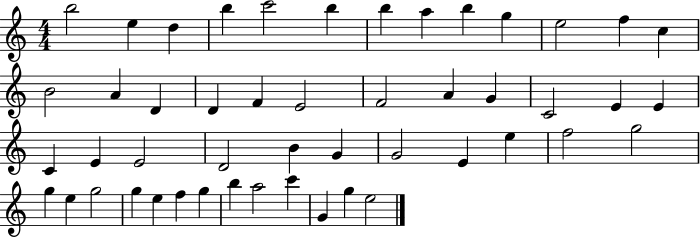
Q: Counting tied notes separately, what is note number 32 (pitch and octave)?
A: G4